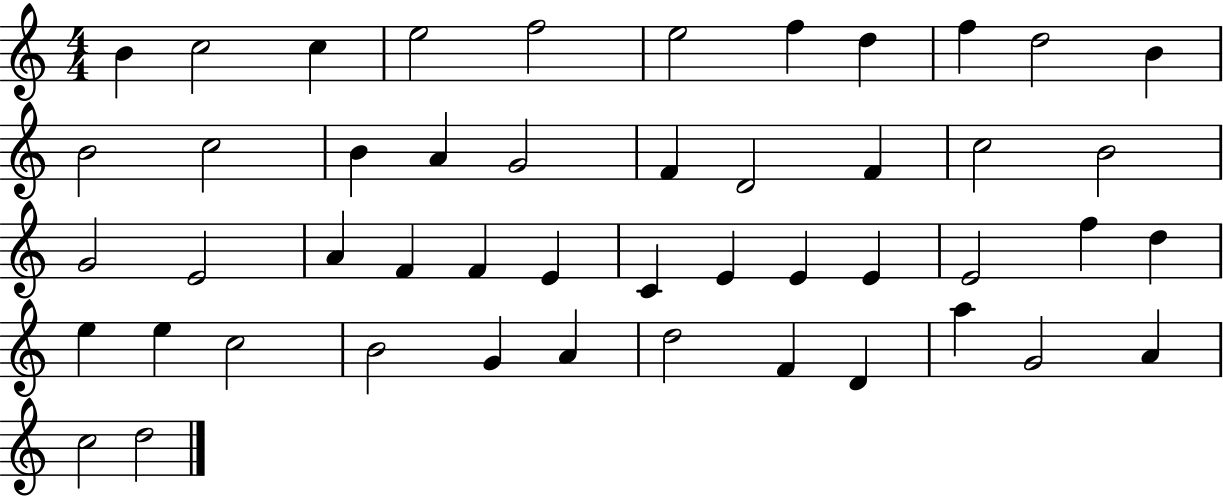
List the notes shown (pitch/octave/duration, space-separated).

B4/q C5/h C5/q E5/h F5/h E5/h F5/q D5/q F5/q D5/h B4/q B4/h C5/h B4/q A4/q G4/h F4/q D4/h F4/q C5/h B4/h G4/h E4/h A4/q F4/q F4/q E4/q C4/q E4/q E4/q E4/q E4/h F5/q D5/q E5/q E5/q C5/h B4/h G4/q A4/q D5/h F4/q D4/q A5/q G4/h A4/q C5/h D5/h